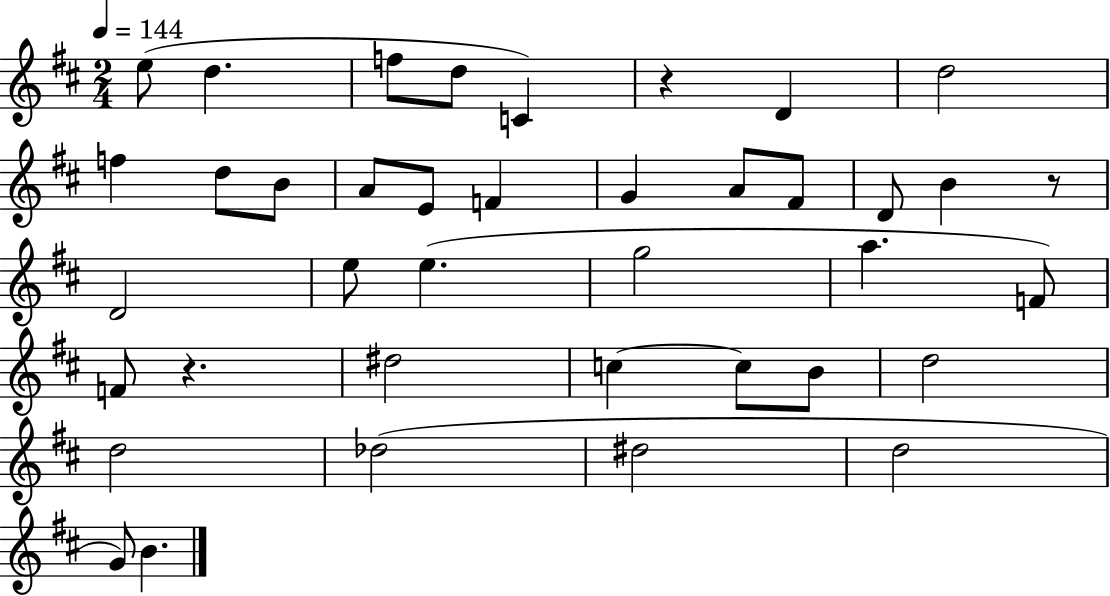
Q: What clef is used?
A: treble